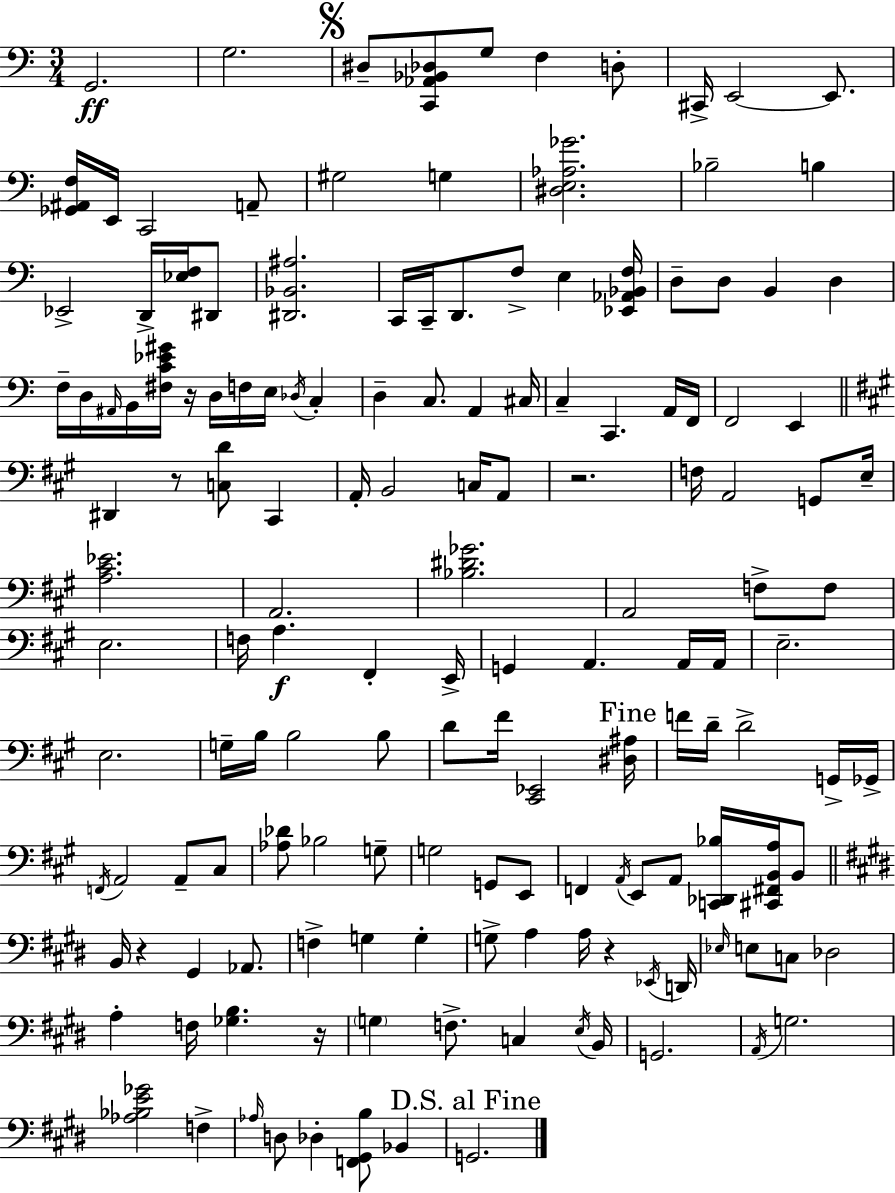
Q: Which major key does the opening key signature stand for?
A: C major